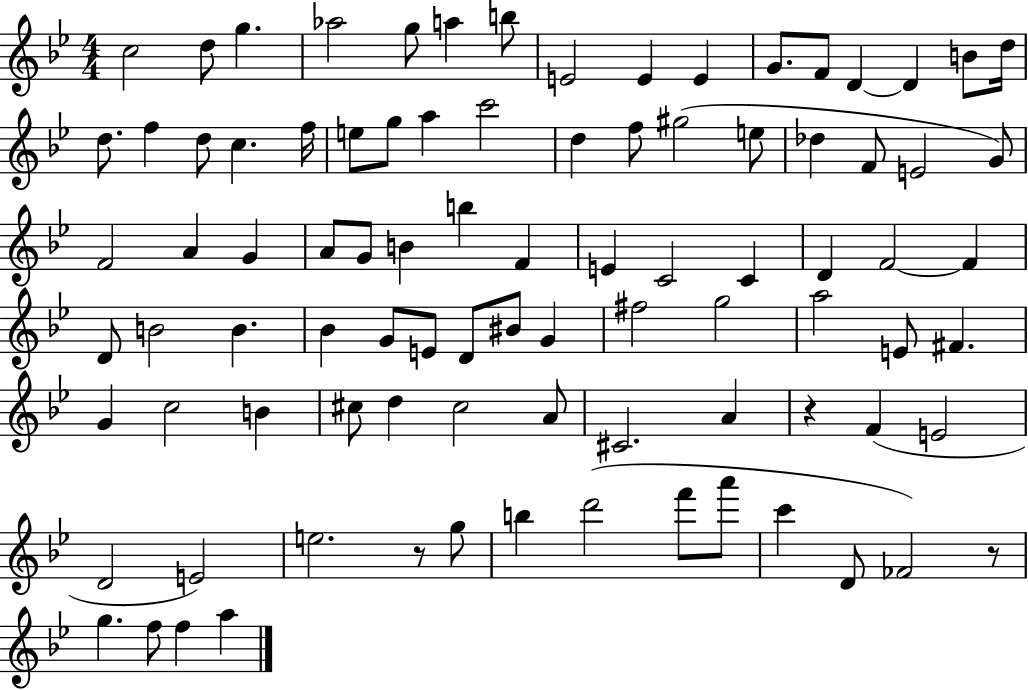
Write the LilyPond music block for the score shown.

{
  \clef treble
  \numericTimeSignature
  \time 4/4
  \key bes \major
  c''2 d''8 g''4. | aes''2 g''8 a''4 b''8 | e'2 e'4 e'4 | g'8. f'8 d'4~ d'4 b'8 d''16 | \break d''8. f''4 d''8 c''4. f''16 | e''8 g''8 a''4 c'''2 | d''4 f''8 gis''2( e''8 | des''4 f'8 e'2 g'8) | \break f'2 a'4 g'4 | a'8 g'8 b'4 b''4 f'4 | e'4 c'2 c'4 | d'4 f'2~ f'4 | \break d'8 b'2 b'4. | bes'4 g'8 e'8 d'8 bis'8 g'4 | fis''2 g''2 | a''2 e'8 fis'4. | \break g'4 c''2 b'4 | cis''8 d''4 cis''2 a'8 | cis'2. a'4 | r4 f'4( e'2 | \break d'2 e'2) | e''2. r8 g''8 | b''4 d'''2( f'''8 a'''8 | c'''4 d'8 fes'2) r8 | \break g''4. f''8 f''4 a''4 | \bar "|."
}